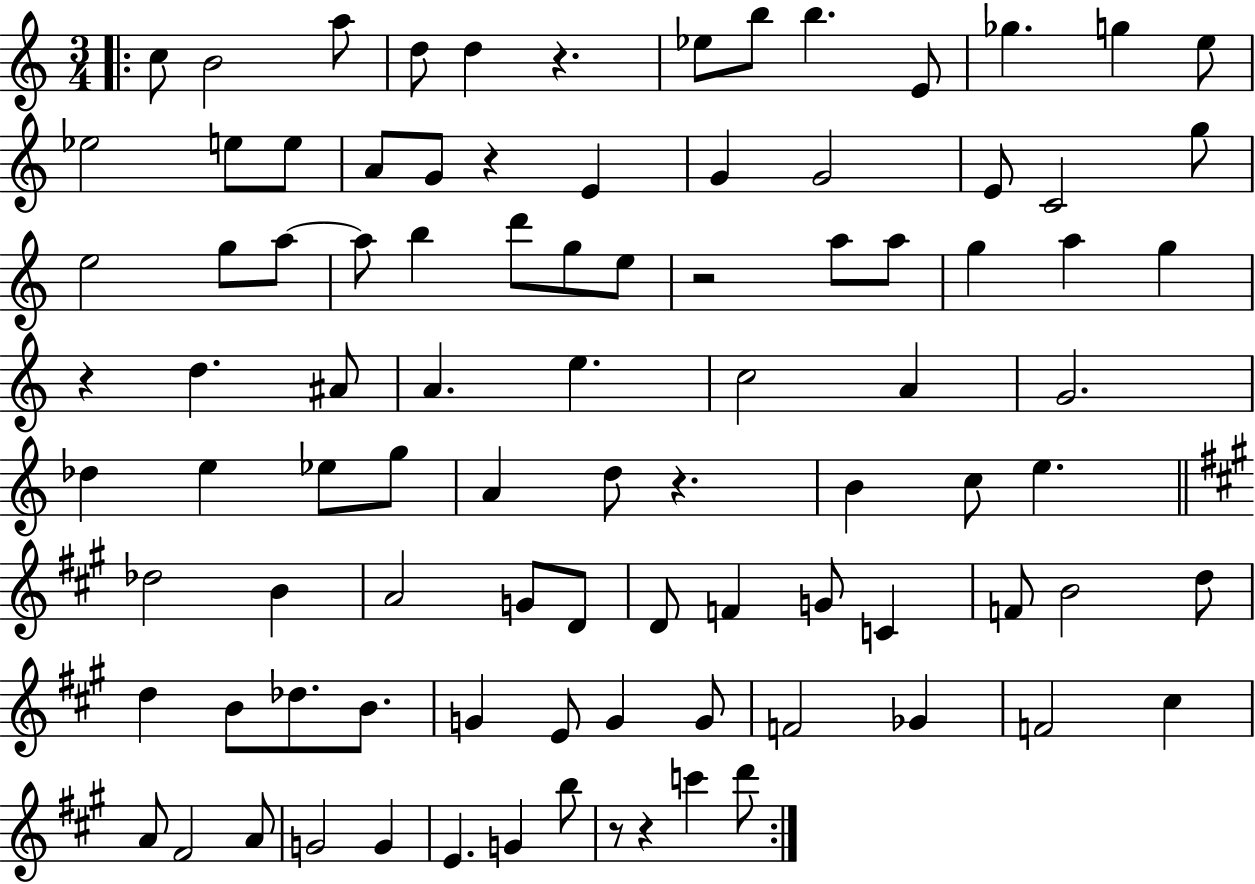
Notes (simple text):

C5/e B4/h A5/e D5/e D5/q R/q. Eb5/e B5/e B5/q. E4/e Gb5/q. G5/q E5/e Eb5/h E5/e E5/e A4/e G4/e R/q E4/q G4/q G4/h E4/e C4/h G5/e E5/h G5/e A5/e A5/e B5/q D6/e G5/e E5/e R/h A5/e A5/e G5/q A5/q G5/q R/q D5/q. A#4/e A4/q. E5/q. C5/h A4/q G4/h. Db5/q E5/q Eb5/e G5/e A4/q D5/e R/q. B4/q C5/e E5/q. Db5/h B4/q A4/h G4/e D4/e D4/e F4/q G4/e C4/q F4/e B4/h D5/e D5/q B4/e Db5/e. B4/e. G4/q E4/e G4/q G4/e F4/h Gb4/q F4/h C#5/q A4/e F#4/h A4/e G4/h G4/q E4/q. G4/q B5/e R/e R/q C6/q D6/e